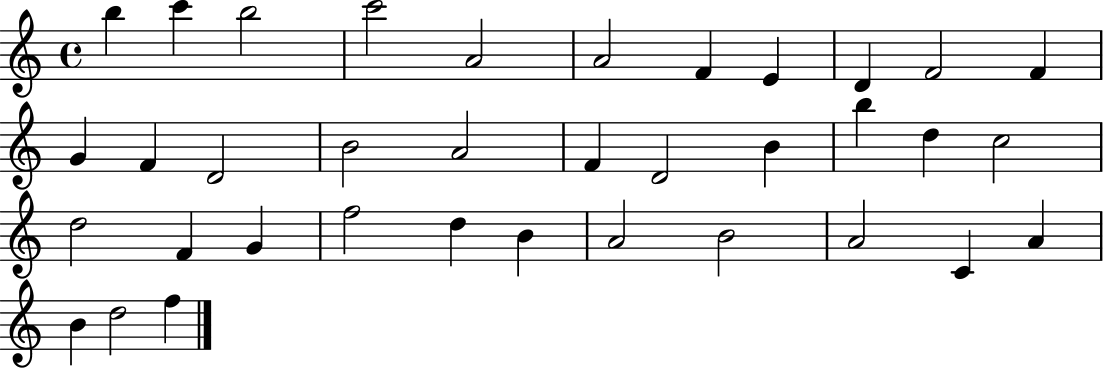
X:1
T:
M:C
L:1/8
K:C
b2 c'2 b4 | c'4 A4 | A4 F2 E2 | D2 F4 F2 |
G2 F2 D4 | B4 A4 | F2 D4 B2 | b2 d2 c4 |
d4 F2 G2 | f4 d2 B2 | A4 B4 | A4 C2 A2 |
B2 d4 f2 |]